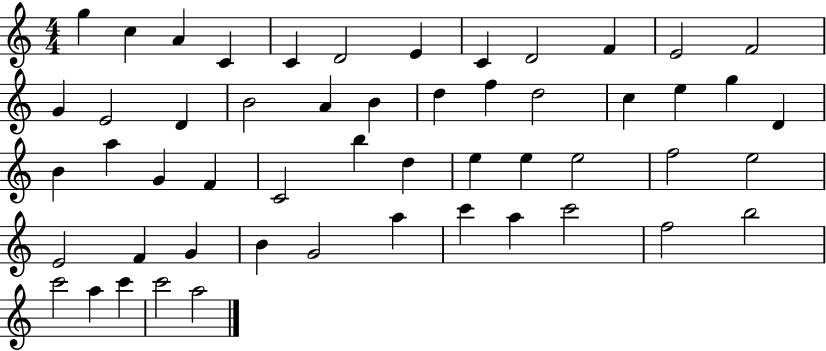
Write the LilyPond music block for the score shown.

{
  \clef treble
  \numericTimeSignature
  \time 4/4
  \key c \major
  g''4 c''4 a'4 c'4 | c'4 d'2 e'4 | c'4 d'2 f'4 | e'2 f'2 | \break g'4 e'2 d'4 | b'2 a'4 b'4 | d''4 f''4 d''2 | c''4 e''4 g''4 d'4 | \break b'4 a''4 g'4 f'4 | c'2 b''4 d''4 | e''4 e''4 e''2 | f''2 e''2 | \break e'2 f'4 g'4 | b'4 g'2 a''4 | c'''4 a''4 c'''2 | f''2 b''2 | \break c'''2 a''4 c'''4 | c'''2 a''2 | \bar "|."
}